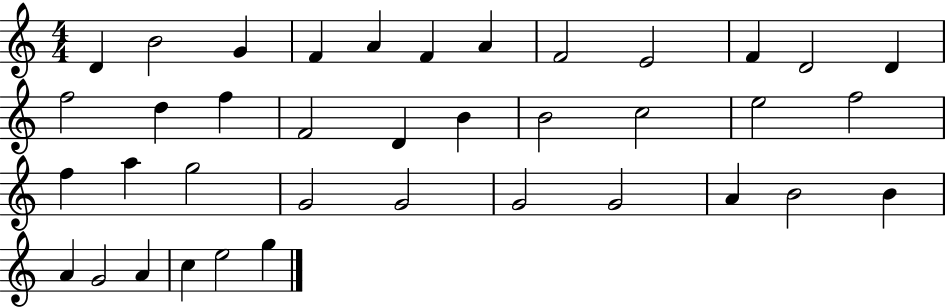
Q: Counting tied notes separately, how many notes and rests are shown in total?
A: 38